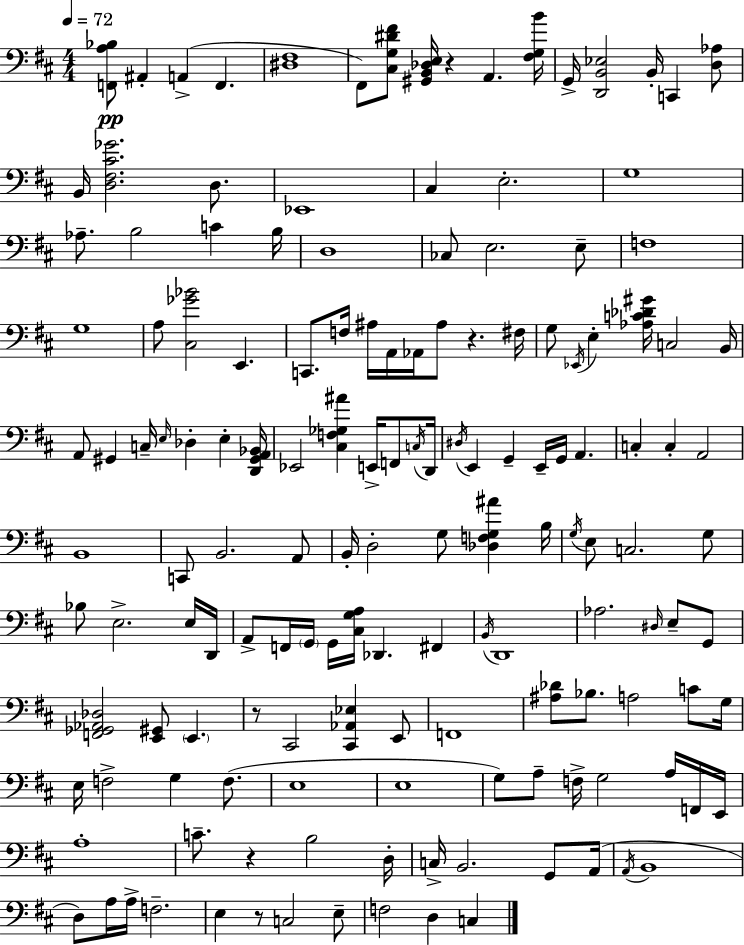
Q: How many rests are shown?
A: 5